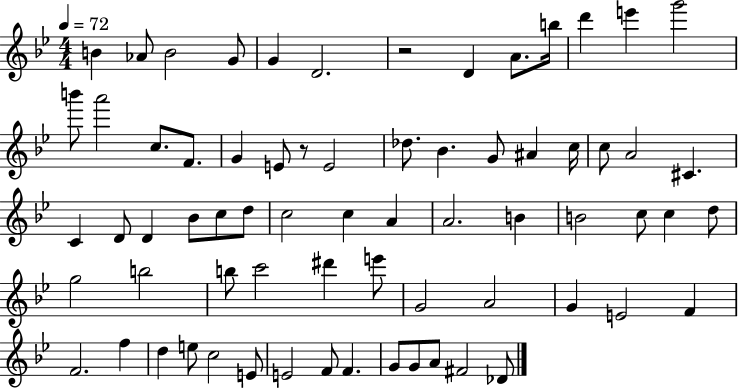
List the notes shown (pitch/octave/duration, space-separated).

B4/q Ab4/e B4/h G4/e G4/q D4/h. R/h D4/q A4/e. B5/s D6/q E6/q G6/h B6/e A6/h C5/e. F4/e. G4/q E4/e R/e E4/h Db5/e. Bb4/q. G4/e A#4/q C5/s C5/e A4/h C#4/q. C4/q D4/e D4/q Bb4/e C5/e D5/e C5/h C5/q A4/q A4/h. B4/q B4/h C5/e C5/q D5/e G5/h B5/h B5/e C6/h D#6/q E6/e G4/h A4/h G4/q E4/h F4/q F4/h. F5/q D5/q E5/e C5/h E4/e E4/h F4/e F4/q. G4/e G4/e A4/e F#4/h Db4/e